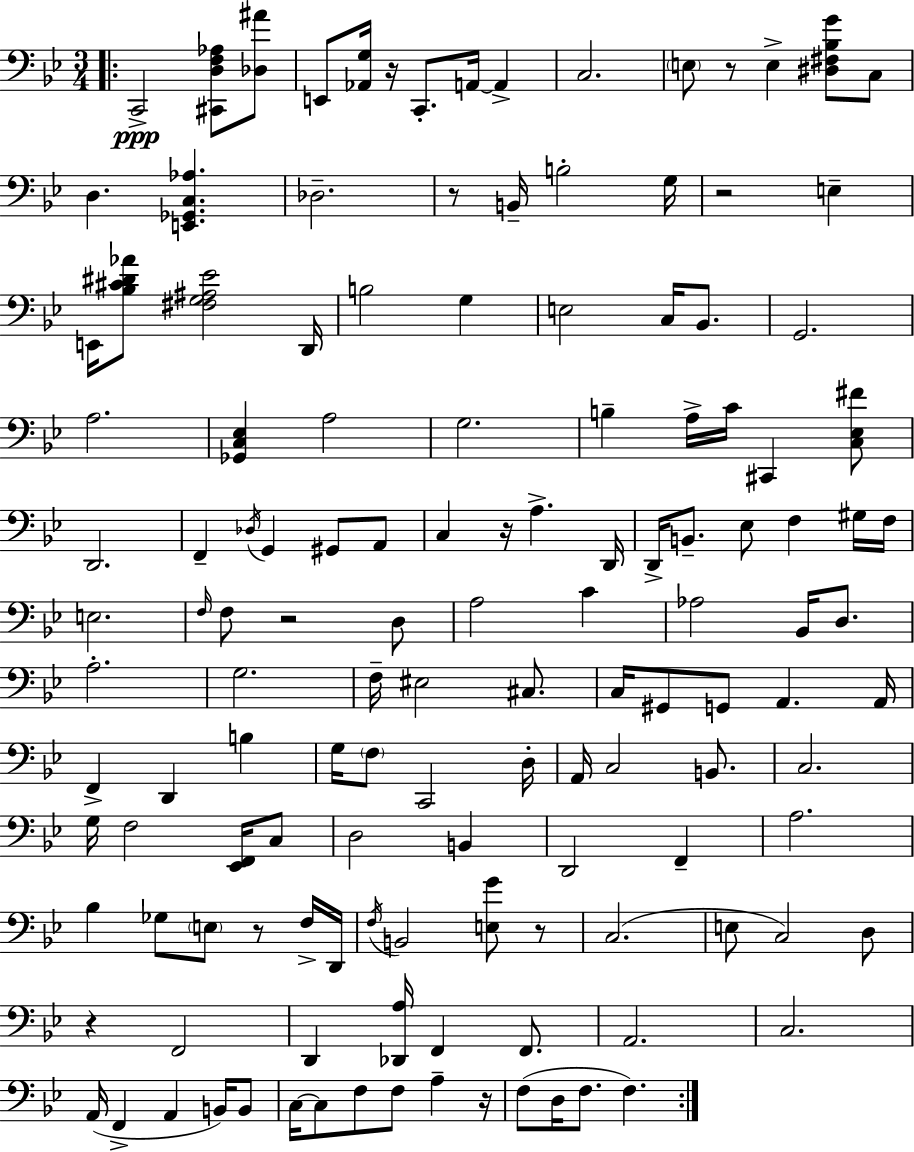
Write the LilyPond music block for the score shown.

{
  \clef bass
  \numericTimeSignature
  \time 3/4
  \key bes \major
  \repeat volta 2 { \bar ".|:" c,2->\ppp <cis, d f aes>8 <des ais'>8 | e,8 <aes, g>16 r16 c,8.-. a,16~ a,4-> | c2. | \parenthesize e8 r8 e4-> <dis fis bes g'>8 c8 | \break d4. <e, ges, c aes>4. | des2.-- | r8 b,16-- b2-. g16 | r2 e4-- | \break e,16 <bes cis' dis' aes'>8 <fis g ais ees'>2 d,16 | b2 g4 | e2 c16 bes,8. | g,2. | \break a2. | <ges, c ees>4 a2 | g2. | b4-- a16-> c'16 cis,4 <c ees fis'>8 | \break d,2. | f,4-- \acciaccatura { des16 } g,4 gis,8 a,8 | c4 r16 a4.-> d,16 | d,16-> b,8.-- ees8 f4 gis16 f16 | \break e2. | \grace { f16 } f8 r2 d8 | a2 c'4 | aes2 bes,16 d8. | \break a2.-. | g2. | f16-- eis2 cis8. | c16 gis,8 g,8 a,4. a,16 | \break f,4-> d,4 b4 | g16 \parenthesize f8 c,2 d16-. | a,16 c2 b,8. | c2. | \break g16 f2 <ees, f,>16 c8 | d2 b,4 | d,2 f,4-- | a2. | \break bes4 ges8 \parenthesize e8 r8 f16-> d,16 | \acciaccatura { f16 } b,2 <e g'>8 r8 | c2.( | e8 c2) d8 | \break r4 f,2 | d,4 <des, a>16 f,4 f,8. | a,2. | c2. | \break a,16( f,4-> a,4 b,16) b,8 | c16~ c8 f8 f8 a4-- r16 | f8( d16 f8. f4.) | }
}